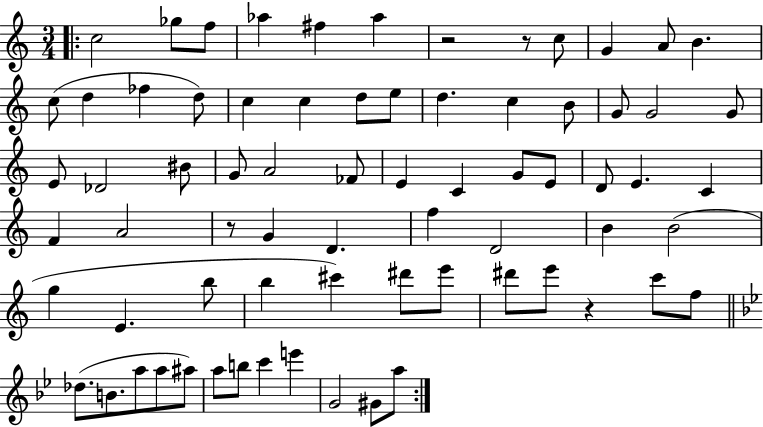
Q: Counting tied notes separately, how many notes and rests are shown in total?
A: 72